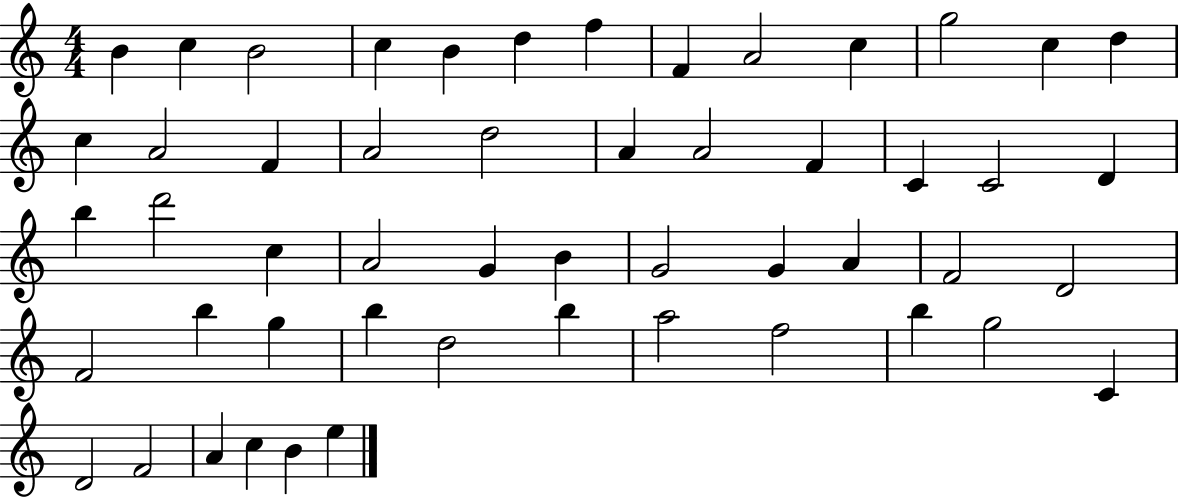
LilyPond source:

{
  \clef treble
  \numericTimeSignature
  \time 4/4
  \key c \major
  b'4 c''4 b'2 | c''4 b'4 d''4 f''4 | f'4 a'2 c''4 | g''2 c''4 d''4 | \break c''4 a'2 f'4 | a'2 d''2 | a'4 a'2 f'4 | c'4 c'2 d'4 | \break b''4 d'''2 c''4 | a'2 g'4 b'4 | g'2 g'4 a'4 | f'2 d'2 | \break f'2 b''4 g''4 | b''4 d''2 b''4 | a''2 f''2 | b''4 g''2 c'4 | \break d'2 f'2 | a'4 c''4 b'4 e''4 | \bar "|."
}